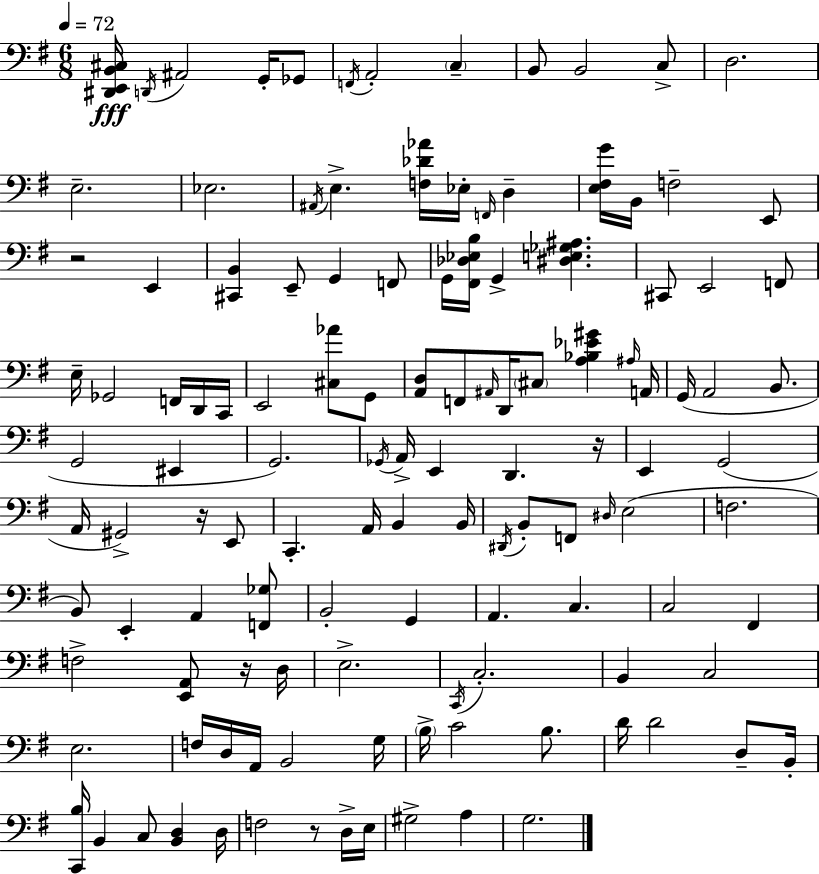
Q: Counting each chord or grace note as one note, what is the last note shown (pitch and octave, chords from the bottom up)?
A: G3